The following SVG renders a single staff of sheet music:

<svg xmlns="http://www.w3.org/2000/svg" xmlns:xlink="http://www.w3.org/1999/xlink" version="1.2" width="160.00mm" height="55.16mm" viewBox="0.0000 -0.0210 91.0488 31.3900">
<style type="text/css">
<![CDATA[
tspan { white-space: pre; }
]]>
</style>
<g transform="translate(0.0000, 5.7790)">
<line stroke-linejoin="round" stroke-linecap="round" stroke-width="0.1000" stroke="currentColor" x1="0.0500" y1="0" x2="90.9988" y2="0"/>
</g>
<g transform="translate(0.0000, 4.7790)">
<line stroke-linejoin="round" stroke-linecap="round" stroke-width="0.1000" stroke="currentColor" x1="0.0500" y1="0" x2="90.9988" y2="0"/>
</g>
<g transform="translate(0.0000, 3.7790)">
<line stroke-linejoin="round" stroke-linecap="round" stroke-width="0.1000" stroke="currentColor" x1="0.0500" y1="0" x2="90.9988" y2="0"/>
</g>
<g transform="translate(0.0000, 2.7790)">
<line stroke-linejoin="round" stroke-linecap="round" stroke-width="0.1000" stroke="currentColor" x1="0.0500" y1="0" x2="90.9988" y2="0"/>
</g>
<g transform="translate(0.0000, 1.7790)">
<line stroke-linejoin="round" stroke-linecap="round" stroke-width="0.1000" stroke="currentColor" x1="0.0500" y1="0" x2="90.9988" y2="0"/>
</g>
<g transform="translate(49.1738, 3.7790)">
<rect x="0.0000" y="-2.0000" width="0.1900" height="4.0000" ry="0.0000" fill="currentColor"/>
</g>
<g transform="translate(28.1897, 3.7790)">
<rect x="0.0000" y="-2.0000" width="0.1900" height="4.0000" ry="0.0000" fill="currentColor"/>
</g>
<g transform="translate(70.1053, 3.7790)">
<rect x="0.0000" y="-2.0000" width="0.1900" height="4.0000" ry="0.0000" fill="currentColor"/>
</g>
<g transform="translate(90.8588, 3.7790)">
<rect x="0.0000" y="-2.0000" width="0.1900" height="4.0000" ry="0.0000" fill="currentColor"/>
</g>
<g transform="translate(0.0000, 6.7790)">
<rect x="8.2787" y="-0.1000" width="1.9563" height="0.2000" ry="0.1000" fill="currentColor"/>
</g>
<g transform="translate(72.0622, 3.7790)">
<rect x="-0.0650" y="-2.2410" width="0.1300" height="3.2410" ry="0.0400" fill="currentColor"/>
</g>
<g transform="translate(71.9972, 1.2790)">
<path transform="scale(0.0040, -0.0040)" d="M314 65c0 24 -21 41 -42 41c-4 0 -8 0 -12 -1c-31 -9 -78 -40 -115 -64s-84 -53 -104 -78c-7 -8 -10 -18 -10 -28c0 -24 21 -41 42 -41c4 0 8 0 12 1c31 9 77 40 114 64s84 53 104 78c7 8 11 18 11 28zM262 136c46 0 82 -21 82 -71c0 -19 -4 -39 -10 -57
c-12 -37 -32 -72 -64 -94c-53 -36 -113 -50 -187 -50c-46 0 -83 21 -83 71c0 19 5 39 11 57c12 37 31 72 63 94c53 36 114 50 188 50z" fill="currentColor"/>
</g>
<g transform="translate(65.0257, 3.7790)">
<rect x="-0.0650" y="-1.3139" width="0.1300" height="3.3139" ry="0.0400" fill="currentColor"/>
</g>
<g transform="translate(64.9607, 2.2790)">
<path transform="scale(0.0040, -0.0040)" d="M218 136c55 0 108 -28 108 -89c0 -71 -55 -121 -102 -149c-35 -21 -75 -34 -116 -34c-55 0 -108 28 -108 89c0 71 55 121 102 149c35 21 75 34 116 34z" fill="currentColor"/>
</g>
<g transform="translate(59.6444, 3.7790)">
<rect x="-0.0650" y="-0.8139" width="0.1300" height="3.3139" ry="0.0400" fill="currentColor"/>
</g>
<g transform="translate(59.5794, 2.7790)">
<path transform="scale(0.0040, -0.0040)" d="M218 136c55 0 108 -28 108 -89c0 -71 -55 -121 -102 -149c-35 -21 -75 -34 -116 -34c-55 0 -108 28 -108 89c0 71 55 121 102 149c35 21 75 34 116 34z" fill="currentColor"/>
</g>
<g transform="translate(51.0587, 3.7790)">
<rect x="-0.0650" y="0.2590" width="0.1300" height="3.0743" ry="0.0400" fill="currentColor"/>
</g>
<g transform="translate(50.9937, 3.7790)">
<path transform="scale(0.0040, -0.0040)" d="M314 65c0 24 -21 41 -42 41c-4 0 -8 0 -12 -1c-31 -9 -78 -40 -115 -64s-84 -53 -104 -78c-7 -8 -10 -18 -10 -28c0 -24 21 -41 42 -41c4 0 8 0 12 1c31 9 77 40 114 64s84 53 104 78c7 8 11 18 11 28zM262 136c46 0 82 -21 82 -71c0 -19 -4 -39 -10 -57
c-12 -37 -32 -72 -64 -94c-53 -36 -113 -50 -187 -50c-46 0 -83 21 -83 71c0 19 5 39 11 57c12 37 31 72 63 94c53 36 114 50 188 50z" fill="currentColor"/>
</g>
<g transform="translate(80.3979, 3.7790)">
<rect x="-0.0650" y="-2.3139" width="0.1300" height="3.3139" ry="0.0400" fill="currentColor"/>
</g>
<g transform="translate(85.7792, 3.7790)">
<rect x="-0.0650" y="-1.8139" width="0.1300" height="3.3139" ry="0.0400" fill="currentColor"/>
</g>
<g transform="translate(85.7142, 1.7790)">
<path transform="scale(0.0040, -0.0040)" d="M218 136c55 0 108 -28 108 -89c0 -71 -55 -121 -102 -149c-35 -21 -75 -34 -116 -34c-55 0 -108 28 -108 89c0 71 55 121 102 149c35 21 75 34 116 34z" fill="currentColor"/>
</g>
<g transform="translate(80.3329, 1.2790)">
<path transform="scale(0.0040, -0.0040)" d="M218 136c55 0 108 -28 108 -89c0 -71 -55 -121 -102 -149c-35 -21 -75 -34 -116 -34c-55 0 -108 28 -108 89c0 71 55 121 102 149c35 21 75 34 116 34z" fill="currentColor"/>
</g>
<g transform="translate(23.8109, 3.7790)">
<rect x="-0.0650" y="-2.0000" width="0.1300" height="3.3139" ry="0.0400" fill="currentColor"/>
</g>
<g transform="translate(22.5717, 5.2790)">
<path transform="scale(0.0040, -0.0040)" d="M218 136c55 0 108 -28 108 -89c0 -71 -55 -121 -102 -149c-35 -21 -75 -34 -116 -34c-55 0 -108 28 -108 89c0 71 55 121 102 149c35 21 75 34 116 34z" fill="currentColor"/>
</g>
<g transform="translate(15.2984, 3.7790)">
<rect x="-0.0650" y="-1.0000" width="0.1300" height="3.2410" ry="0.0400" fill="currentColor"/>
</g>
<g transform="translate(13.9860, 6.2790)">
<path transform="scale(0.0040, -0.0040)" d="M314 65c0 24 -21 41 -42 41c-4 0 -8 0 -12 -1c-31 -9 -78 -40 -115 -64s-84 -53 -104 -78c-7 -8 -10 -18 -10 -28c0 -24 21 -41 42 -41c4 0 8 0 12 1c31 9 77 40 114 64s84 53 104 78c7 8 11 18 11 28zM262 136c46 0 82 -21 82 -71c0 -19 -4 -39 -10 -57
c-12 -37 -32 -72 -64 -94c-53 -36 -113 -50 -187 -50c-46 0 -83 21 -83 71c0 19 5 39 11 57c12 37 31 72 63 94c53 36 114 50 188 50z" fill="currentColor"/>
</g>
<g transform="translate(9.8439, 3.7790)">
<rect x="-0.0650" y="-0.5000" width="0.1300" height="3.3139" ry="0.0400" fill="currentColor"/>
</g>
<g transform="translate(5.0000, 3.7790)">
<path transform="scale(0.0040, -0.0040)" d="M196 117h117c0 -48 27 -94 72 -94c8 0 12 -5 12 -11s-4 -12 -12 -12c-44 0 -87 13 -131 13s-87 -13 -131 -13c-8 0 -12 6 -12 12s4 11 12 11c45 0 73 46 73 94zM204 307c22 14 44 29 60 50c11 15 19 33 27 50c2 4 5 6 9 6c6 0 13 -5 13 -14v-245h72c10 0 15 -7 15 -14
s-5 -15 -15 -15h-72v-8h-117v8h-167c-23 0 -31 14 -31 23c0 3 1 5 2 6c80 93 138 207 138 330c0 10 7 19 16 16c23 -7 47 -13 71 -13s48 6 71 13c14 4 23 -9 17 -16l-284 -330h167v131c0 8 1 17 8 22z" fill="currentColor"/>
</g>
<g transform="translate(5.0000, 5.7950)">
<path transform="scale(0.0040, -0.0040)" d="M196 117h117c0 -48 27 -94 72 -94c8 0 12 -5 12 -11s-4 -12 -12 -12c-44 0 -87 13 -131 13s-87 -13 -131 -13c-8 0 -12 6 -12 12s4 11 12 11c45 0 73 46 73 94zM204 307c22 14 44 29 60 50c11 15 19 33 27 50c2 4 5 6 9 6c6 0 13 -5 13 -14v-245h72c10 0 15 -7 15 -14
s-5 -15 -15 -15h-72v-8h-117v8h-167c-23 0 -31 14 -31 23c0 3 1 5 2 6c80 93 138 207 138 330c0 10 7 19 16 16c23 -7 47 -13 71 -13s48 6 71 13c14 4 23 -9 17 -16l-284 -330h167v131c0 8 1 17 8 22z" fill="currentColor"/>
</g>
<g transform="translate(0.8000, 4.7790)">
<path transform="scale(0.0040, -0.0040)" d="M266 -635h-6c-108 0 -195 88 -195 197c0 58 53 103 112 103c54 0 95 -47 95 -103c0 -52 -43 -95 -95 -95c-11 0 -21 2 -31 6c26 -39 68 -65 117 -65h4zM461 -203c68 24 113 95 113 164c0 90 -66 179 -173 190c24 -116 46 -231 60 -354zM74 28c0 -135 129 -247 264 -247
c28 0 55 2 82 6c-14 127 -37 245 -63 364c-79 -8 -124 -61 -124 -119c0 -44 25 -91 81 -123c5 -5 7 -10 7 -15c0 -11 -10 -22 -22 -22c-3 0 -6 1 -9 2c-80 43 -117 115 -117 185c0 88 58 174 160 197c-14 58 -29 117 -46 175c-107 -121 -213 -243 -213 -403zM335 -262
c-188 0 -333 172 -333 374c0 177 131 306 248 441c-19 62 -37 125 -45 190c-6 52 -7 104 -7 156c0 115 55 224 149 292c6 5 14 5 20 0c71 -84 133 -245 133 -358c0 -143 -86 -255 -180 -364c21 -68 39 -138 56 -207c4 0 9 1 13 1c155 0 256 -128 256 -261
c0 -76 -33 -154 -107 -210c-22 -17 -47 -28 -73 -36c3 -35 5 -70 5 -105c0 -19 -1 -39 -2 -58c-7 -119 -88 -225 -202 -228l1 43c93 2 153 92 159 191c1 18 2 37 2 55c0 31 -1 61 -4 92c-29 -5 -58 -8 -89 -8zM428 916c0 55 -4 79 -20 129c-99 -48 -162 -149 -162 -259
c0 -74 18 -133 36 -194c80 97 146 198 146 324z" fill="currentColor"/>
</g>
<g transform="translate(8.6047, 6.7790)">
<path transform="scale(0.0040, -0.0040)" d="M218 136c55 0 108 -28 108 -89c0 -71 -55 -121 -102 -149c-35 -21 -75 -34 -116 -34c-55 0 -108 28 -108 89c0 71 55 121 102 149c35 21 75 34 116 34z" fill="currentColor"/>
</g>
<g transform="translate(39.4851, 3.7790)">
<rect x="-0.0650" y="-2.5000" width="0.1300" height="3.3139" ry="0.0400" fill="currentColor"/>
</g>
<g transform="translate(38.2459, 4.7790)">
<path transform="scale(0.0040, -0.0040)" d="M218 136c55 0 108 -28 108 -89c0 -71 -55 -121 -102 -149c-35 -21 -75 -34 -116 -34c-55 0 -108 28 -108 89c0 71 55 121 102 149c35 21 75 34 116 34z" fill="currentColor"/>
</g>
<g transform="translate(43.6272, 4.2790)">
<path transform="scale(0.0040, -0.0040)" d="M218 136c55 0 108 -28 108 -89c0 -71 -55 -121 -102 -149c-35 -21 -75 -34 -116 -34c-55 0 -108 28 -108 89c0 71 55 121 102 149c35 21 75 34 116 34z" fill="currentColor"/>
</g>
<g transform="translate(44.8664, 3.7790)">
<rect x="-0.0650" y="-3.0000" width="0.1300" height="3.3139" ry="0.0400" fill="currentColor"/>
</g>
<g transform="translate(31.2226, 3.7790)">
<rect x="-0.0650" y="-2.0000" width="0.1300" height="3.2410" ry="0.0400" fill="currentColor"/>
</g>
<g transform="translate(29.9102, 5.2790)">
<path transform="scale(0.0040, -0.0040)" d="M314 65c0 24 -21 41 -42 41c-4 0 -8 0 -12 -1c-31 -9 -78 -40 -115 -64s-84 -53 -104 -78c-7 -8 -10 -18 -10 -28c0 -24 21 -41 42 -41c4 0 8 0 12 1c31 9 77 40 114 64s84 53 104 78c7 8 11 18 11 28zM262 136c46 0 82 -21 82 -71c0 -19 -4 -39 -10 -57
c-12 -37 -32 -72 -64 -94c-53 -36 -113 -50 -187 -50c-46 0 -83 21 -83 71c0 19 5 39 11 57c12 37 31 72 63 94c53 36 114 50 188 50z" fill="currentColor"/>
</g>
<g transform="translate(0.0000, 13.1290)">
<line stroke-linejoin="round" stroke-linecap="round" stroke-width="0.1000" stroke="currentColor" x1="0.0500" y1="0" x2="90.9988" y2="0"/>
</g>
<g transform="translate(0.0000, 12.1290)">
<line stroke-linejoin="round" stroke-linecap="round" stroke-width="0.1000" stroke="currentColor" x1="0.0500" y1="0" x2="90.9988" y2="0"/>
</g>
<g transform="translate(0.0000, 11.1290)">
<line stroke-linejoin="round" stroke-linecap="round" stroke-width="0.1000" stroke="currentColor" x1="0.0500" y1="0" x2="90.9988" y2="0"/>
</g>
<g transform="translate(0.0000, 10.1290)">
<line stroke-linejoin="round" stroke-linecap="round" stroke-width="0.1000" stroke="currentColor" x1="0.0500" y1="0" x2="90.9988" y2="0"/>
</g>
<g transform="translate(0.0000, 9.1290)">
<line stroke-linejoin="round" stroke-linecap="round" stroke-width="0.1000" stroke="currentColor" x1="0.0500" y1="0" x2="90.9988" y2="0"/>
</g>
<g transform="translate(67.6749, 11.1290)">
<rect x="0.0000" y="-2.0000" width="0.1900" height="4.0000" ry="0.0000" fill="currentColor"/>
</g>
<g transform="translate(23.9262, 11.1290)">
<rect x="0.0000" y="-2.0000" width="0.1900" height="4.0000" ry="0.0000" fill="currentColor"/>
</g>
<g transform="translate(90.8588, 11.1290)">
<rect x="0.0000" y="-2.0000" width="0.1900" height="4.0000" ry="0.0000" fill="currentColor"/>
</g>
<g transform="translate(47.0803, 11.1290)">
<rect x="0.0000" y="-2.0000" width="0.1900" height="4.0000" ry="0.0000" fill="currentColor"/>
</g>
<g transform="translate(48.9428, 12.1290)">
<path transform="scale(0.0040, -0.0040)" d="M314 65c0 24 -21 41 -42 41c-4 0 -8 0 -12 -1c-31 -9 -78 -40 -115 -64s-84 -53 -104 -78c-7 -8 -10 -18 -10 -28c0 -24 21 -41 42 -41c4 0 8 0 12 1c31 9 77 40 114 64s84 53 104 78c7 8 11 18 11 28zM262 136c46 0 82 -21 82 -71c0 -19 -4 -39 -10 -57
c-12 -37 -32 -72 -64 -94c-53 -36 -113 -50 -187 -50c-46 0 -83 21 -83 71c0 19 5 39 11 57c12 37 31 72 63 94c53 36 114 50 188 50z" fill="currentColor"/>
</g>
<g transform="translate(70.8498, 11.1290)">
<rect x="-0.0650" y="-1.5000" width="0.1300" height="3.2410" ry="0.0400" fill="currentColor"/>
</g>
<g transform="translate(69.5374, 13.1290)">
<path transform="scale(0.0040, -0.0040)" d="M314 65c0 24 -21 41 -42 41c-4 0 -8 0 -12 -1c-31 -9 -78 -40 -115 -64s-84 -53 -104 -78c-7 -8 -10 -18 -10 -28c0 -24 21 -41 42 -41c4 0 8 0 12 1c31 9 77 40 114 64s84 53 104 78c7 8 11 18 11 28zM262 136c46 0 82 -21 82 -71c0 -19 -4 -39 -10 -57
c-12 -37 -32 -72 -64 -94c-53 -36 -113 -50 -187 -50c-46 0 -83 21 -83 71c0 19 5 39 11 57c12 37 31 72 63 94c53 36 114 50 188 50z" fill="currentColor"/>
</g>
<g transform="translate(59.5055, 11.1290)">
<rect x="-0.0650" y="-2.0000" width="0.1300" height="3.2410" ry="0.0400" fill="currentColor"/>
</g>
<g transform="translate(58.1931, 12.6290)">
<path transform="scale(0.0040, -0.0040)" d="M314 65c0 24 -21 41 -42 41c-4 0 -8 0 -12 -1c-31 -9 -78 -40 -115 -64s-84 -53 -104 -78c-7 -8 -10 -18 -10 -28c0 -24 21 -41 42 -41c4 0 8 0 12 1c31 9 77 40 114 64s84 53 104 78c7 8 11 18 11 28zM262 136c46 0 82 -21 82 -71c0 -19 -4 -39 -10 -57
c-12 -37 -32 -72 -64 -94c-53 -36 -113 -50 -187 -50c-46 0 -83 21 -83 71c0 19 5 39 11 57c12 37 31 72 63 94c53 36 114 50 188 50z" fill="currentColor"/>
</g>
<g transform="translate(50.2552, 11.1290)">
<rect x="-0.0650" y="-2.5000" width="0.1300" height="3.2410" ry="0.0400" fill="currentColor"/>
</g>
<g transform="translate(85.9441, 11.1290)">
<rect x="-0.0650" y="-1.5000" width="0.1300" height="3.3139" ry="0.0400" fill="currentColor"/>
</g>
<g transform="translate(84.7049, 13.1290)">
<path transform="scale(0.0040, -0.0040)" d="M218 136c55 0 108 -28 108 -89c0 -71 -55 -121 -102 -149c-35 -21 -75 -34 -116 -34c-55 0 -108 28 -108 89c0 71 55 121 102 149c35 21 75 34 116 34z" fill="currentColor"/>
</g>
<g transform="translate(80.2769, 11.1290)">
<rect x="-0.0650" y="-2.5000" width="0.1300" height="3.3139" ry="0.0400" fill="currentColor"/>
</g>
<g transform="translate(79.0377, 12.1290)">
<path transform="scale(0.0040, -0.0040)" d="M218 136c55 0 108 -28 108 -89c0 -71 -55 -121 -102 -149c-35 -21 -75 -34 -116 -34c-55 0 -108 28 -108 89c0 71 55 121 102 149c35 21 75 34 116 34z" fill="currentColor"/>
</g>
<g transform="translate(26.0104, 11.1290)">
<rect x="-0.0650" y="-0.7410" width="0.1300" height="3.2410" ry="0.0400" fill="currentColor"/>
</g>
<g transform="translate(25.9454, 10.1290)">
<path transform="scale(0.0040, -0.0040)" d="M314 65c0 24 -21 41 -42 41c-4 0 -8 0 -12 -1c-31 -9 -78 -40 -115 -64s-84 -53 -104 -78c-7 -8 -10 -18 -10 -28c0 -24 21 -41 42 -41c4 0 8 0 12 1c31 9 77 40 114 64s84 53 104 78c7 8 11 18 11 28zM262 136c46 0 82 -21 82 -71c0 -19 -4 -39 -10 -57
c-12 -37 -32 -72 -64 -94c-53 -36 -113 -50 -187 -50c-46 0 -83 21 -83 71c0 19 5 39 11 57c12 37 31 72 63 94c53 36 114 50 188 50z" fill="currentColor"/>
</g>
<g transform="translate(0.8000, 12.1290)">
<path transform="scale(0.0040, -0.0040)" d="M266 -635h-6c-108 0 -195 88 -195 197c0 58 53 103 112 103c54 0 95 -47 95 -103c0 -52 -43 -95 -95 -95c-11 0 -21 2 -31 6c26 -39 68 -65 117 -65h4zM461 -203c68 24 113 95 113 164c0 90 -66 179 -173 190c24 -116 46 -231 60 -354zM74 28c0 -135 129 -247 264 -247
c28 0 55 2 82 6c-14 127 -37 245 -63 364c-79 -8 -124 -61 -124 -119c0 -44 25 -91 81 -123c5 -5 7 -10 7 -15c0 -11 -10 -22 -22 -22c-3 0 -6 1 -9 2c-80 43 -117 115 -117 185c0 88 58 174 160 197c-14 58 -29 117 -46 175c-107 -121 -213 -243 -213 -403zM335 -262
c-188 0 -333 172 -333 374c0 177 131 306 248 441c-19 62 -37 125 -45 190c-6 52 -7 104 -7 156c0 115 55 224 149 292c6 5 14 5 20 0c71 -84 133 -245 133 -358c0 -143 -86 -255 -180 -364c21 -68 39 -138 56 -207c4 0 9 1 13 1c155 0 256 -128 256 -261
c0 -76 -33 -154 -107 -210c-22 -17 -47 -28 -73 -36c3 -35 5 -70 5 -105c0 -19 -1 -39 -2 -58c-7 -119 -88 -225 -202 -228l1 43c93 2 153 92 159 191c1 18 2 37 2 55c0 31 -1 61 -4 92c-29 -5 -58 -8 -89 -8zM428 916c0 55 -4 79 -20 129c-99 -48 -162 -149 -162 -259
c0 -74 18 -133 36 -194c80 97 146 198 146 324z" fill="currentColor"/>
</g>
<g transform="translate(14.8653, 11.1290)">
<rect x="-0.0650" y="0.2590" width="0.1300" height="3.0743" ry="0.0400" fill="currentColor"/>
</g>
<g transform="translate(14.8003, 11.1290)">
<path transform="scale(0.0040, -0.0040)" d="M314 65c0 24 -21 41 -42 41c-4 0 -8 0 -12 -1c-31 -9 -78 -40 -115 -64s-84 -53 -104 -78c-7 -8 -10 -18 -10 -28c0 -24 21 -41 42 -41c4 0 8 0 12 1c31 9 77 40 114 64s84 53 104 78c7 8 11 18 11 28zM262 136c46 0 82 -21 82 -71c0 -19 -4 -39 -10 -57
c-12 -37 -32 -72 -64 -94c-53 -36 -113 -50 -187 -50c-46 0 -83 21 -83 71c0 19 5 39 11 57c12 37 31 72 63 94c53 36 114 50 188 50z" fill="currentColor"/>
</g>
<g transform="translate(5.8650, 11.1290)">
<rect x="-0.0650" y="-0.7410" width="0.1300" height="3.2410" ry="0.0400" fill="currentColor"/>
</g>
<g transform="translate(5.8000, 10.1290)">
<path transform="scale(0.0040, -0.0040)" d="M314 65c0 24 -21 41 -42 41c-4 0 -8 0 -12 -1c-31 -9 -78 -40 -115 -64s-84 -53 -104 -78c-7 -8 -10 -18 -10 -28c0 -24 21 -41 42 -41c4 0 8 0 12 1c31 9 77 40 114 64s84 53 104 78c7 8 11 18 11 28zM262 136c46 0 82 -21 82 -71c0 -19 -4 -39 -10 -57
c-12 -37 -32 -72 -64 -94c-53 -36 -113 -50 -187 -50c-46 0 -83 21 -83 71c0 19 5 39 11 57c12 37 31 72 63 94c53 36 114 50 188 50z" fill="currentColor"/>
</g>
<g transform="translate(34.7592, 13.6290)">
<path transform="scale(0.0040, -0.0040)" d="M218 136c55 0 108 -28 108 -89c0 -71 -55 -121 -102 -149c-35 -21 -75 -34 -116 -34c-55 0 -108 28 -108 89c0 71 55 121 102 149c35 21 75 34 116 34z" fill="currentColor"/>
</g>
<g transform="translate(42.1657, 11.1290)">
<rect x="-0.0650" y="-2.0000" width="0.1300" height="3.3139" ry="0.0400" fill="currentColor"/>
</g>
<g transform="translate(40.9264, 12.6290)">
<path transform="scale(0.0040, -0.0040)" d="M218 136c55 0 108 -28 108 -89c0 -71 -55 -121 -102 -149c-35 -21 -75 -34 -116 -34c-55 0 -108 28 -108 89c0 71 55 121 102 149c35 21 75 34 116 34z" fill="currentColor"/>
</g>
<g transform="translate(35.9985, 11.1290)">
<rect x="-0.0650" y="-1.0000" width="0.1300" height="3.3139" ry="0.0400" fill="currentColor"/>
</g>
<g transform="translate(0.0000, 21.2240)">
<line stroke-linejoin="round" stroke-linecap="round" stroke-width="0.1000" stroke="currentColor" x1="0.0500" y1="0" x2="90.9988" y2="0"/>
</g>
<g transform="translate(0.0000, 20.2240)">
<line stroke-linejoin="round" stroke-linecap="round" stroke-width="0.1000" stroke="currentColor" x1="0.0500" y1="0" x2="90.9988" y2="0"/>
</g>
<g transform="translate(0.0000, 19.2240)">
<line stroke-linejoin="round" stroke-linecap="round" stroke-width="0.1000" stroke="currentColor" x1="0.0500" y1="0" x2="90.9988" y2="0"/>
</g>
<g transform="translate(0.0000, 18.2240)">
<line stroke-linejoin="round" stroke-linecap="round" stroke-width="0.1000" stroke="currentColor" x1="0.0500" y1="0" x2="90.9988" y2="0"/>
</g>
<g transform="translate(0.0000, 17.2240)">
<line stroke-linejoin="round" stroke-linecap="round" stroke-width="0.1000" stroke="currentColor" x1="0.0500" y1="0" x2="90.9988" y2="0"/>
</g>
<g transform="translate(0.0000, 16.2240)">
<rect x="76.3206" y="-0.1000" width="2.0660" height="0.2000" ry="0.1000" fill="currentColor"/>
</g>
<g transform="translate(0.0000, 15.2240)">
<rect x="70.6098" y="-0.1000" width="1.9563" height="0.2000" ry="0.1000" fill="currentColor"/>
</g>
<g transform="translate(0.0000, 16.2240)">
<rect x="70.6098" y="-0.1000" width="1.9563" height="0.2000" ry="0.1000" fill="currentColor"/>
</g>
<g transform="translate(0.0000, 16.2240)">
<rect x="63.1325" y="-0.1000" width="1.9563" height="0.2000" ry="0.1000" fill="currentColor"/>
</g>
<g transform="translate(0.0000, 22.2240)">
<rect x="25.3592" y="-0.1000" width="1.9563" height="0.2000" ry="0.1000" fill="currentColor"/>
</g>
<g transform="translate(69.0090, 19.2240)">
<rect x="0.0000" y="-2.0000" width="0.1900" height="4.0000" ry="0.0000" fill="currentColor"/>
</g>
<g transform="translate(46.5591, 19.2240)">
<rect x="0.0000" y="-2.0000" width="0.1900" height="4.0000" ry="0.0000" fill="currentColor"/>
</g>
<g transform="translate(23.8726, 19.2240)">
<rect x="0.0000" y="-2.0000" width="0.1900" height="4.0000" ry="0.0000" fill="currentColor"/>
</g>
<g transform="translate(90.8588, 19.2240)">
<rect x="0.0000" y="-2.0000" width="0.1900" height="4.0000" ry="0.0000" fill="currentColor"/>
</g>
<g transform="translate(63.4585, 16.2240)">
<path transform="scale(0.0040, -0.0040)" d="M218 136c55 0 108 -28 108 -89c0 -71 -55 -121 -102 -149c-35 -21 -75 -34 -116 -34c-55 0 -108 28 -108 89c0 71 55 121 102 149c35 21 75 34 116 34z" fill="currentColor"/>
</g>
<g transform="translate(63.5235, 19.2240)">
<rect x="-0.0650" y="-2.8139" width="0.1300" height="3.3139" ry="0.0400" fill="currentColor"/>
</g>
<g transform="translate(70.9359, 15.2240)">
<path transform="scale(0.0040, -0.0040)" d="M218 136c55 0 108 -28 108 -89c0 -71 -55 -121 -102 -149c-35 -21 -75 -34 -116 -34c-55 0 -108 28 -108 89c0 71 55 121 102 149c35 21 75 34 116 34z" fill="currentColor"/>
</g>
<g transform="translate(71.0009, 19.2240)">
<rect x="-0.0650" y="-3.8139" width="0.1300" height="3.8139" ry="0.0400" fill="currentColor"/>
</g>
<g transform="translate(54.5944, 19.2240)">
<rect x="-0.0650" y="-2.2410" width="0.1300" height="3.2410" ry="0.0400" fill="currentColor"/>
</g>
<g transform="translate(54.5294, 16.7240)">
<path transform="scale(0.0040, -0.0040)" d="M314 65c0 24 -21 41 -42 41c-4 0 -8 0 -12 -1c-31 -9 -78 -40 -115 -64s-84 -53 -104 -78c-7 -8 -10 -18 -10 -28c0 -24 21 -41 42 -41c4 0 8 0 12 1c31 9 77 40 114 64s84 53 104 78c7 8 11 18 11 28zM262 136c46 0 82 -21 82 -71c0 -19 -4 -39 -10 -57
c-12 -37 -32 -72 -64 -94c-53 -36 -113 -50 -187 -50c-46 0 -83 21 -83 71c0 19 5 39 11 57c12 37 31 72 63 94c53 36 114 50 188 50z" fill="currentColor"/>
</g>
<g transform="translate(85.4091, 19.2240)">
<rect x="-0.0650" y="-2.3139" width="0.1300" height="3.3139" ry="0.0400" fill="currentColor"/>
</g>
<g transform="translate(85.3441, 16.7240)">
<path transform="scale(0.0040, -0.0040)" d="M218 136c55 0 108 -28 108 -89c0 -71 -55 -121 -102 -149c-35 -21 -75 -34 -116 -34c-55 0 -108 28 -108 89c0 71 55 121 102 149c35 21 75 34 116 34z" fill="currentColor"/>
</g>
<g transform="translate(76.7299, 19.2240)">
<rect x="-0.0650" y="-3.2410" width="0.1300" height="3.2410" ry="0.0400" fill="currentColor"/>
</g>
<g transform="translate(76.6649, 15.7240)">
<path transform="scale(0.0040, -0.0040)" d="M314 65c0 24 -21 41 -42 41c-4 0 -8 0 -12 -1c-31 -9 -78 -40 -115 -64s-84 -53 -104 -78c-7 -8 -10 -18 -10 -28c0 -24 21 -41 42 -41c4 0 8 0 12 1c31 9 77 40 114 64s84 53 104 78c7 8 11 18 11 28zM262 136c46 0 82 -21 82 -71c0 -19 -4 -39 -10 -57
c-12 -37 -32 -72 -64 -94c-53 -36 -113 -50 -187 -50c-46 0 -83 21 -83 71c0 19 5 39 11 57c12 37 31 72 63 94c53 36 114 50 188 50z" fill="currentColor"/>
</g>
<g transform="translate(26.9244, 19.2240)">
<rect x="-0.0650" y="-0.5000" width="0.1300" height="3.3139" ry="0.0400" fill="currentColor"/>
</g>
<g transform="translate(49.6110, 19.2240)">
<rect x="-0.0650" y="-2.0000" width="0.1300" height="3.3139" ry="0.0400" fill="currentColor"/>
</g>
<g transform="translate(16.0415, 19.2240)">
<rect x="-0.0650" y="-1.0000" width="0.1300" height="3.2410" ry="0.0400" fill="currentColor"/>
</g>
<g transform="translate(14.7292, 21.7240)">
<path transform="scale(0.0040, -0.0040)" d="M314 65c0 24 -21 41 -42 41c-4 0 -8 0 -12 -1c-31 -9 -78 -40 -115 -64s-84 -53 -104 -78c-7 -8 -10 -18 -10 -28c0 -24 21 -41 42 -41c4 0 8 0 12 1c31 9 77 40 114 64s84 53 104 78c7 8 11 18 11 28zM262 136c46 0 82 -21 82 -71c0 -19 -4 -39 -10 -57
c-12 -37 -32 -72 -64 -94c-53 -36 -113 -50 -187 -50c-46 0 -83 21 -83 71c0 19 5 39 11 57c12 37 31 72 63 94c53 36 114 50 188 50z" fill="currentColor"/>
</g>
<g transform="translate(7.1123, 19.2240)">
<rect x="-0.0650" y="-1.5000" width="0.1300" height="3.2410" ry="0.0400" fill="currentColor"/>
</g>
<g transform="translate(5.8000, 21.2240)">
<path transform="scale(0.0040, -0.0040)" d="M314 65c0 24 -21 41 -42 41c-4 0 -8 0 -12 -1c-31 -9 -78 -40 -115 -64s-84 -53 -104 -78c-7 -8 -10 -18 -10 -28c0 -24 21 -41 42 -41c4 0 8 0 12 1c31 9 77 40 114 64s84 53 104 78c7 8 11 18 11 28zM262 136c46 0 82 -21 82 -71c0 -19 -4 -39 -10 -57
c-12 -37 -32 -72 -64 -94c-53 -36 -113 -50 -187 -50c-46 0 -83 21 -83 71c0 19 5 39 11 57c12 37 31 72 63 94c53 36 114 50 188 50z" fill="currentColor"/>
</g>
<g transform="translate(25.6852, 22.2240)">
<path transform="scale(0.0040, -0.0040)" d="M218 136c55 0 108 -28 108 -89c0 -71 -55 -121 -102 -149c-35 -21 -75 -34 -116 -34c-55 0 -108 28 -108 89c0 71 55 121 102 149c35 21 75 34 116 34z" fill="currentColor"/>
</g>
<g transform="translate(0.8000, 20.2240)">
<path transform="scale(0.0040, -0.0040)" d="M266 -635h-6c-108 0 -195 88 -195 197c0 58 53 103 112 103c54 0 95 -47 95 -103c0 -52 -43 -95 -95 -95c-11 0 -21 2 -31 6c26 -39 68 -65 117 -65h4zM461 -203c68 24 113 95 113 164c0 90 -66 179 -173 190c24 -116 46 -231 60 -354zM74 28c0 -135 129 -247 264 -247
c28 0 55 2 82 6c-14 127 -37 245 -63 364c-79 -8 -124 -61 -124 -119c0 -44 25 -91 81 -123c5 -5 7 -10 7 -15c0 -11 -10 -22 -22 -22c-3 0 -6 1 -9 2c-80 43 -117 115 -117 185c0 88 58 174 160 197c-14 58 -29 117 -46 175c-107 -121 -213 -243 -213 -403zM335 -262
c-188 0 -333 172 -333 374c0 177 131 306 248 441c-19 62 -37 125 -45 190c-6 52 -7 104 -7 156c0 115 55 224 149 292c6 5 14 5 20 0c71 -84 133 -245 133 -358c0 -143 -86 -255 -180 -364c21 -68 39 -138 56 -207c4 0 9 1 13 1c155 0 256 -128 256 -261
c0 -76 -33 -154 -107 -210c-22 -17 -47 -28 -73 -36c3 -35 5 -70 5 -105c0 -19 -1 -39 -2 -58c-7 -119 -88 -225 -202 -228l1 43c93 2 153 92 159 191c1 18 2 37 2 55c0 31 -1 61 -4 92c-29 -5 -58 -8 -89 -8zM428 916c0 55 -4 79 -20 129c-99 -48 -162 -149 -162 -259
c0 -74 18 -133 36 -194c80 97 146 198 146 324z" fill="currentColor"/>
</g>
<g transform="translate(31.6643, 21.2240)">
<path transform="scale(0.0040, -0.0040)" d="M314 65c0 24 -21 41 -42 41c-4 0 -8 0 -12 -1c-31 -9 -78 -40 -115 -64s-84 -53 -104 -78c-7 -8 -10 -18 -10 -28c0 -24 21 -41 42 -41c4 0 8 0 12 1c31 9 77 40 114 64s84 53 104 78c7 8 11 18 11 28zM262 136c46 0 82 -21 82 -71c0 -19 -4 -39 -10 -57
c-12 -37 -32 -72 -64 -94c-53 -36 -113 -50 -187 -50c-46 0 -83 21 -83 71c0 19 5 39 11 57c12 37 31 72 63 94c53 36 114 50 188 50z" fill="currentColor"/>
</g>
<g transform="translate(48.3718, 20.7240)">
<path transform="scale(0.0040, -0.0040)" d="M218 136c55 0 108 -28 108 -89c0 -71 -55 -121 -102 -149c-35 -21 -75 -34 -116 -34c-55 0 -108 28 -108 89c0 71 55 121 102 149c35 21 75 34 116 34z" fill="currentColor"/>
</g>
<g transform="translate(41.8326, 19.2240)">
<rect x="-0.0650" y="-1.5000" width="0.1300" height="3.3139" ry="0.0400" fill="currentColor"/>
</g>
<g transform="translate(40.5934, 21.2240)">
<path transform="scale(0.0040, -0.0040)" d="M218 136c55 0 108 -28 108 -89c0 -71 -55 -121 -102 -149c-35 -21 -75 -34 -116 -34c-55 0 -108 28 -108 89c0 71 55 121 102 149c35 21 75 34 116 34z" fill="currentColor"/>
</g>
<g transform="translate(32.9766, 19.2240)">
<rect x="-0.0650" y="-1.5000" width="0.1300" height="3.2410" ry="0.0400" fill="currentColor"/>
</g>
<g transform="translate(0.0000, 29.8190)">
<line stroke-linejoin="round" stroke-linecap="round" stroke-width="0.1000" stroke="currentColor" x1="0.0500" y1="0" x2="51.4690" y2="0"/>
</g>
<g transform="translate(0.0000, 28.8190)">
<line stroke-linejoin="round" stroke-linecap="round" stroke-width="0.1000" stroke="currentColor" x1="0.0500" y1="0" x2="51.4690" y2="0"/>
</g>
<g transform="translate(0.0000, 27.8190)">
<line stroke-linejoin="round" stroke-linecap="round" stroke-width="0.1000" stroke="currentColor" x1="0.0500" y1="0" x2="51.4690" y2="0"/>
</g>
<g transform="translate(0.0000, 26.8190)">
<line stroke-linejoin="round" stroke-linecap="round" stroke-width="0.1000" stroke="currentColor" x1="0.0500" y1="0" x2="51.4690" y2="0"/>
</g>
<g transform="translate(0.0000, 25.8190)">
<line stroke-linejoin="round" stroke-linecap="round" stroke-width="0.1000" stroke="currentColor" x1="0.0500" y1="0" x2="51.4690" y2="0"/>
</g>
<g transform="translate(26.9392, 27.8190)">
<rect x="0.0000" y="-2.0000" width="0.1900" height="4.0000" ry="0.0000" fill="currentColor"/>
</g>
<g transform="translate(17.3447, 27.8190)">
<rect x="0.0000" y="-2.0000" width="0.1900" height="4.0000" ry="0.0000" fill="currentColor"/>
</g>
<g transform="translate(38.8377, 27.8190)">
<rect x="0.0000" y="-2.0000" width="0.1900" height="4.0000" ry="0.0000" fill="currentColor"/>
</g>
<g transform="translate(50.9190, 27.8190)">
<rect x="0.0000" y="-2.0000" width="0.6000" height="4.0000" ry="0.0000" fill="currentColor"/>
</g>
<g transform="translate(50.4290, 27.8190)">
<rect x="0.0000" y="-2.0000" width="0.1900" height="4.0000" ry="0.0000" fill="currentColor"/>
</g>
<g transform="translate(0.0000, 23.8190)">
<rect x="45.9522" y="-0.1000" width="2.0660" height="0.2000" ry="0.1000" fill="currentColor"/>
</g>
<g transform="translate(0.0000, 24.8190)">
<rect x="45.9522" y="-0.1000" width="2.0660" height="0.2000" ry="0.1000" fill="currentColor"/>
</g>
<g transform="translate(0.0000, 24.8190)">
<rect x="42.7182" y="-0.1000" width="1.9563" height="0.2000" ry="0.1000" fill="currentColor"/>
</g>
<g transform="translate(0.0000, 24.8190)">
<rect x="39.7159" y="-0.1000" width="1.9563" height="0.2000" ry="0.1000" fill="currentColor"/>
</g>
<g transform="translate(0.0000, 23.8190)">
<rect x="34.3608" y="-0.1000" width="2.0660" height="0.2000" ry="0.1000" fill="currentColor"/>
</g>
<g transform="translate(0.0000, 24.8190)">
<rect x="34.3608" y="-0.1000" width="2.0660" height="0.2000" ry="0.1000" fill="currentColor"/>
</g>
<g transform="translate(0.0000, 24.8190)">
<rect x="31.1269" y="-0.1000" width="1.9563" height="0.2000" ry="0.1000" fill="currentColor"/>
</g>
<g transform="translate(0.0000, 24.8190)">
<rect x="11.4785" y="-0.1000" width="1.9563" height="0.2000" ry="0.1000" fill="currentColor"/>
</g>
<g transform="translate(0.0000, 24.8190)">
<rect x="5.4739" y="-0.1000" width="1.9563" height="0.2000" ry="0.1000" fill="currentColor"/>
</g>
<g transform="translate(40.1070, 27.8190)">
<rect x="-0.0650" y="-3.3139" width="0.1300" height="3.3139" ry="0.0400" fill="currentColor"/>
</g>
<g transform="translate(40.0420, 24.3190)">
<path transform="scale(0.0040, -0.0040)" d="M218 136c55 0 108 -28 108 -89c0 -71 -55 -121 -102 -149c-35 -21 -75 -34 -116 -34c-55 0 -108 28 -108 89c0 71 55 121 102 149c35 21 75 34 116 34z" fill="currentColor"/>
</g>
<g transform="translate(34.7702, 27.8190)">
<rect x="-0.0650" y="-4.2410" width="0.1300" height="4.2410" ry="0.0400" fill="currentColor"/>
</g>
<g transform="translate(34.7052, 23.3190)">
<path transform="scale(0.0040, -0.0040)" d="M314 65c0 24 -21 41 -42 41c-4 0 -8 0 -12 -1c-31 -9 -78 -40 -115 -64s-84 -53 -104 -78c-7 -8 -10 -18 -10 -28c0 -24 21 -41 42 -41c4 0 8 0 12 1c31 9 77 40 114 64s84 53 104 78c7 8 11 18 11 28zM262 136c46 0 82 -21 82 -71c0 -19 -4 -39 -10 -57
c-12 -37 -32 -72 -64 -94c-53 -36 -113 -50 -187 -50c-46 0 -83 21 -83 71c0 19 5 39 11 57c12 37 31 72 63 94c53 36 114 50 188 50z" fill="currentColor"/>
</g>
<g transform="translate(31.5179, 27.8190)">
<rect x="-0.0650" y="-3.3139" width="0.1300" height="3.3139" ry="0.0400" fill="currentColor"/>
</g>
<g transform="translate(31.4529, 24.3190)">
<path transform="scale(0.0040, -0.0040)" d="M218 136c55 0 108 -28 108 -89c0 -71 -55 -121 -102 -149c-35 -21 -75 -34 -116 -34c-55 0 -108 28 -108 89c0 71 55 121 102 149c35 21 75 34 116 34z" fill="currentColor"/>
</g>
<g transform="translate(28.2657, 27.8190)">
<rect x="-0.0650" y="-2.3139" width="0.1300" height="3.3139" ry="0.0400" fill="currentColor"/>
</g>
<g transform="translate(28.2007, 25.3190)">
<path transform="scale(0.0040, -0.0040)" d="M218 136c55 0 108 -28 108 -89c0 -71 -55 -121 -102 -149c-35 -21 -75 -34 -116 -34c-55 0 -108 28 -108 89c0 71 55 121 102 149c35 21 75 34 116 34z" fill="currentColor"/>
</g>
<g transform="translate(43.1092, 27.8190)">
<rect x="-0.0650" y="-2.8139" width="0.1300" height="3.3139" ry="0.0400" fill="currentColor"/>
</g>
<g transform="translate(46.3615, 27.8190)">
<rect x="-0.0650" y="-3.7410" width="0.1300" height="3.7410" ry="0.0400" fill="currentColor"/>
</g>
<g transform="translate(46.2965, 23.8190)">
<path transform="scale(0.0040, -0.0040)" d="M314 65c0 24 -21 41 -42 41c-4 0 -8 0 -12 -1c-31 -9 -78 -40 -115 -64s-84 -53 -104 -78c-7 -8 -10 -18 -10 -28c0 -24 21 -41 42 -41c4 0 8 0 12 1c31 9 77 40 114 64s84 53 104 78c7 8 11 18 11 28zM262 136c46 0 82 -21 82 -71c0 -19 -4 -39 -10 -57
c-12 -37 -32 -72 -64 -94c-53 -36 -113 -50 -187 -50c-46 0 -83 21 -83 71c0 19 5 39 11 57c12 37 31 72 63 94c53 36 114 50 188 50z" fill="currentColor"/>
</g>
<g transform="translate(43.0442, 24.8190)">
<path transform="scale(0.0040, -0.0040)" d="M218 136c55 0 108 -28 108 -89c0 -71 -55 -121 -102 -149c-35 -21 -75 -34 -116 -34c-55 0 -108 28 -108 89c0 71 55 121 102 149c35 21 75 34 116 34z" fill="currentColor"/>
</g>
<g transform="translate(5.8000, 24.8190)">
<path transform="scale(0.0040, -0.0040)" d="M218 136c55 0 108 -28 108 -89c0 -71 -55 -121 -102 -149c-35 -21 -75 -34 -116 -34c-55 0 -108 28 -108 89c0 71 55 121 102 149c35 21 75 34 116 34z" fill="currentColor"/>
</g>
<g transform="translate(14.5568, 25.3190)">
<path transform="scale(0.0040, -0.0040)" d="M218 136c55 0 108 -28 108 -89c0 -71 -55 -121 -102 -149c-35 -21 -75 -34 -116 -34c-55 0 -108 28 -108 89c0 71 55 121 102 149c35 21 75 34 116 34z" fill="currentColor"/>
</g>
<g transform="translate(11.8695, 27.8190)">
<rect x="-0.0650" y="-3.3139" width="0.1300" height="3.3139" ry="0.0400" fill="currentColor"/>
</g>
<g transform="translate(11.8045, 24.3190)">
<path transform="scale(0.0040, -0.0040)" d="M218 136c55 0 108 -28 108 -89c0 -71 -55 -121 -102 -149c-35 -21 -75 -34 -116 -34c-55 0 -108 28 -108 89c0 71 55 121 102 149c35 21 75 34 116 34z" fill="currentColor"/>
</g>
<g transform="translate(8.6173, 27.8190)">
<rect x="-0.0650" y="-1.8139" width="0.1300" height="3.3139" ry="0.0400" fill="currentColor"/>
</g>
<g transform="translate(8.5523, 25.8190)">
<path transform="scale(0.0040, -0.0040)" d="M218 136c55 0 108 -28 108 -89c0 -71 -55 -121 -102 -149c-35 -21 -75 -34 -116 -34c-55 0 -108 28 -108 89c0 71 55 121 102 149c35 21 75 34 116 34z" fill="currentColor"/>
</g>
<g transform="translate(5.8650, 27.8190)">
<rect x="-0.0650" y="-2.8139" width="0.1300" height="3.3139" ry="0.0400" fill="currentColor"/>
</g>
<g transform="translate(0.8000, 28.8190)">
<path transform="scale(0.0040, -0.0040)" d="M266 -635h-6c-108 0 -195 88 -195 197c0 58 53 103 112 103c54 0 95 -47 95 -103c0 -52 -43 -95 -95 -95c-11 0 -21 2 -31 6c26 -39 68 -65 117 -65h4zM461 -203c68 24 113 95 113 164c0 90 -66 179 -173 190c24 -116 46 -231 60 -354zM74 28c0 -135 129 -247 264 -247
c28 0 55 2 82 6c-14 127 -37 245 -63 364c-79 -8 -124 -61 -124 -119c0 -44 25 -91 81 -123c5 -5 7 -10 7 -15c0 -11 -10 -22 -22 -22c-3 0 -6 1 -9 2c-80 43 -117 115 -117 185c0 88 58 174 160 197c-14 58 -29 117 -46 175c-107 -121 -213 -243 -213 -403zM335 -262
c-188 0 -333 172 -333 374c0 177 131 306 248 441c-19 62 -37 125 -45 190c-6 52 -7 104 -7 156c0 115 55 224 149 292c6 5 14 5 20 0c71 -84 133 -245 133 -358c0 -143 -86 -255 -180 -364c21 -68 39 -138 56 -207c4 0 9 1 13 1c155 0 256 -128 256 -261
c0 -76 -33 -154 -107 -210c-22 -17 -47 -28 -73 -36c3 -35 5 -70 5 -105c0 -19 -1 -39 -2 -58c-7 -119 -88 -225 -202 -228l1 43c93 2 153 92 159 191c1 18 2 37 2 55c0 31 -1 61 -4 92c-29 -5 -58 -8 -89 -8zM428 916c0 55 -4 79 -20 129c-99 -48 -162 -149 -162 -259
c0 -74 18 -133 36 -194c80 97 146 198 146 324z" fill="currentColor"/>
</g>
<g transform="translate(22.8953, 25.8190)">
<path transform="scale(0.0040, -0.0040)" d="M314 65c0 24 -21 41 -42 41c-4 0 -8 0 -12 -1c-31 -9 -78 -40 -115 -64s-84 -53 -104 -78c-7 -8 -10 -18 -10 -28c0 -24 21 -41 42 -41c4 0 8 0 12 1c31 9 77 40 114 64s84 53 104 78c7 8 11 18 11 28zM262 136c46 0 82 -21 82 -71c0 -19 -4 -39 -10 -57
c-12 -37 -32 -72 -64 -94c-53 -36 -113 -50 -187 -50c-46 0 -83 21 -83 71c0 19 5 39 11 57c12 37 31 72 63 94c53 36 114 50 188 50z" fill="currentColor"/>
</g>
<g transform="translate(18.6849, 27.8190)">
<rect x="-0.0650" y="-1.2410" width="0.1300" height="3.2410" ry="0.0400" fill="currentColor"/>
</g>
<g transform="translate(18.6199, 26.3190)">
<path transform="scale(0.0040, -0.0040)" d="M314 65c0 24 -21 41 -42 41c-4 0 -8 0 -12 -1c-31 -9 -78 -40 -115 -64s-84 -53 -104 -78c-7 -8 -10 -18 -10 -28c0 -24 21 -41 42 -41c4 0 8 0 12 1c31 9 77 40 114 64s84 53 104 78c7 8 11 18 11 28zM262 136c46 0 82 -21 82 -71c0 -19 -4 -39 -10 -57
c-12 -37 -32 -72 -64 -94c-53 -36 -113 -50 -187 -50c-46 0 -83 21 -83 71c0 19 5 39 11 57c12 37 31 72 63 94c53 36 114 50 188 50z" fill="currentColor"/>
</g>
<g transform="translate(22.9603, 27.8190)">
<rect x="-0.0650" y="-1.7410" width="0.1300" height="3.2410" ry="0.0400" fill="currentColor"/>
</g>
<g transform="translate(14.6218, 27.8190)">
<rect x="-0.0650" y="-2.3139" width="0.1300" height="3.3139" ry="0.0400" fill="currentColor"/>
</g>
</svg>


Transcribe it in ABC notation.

X:1
T:
M:4/4
L:1/8
K:C
C2 D4 F2 | F4 G2 A2 | B4 d2 e2 | g4 g2 f2 |
d4 B4 | d4 D2 F2 | G4 F4 | E4 G2 E2 |
E4 D4 | C2 E4 E2 | F2 g4 a2 | c'2 b4 g2 |
a2 f2 b2 g2 | e4 f4 | g2 b2 d'4 | b2 a2 c'4 |]